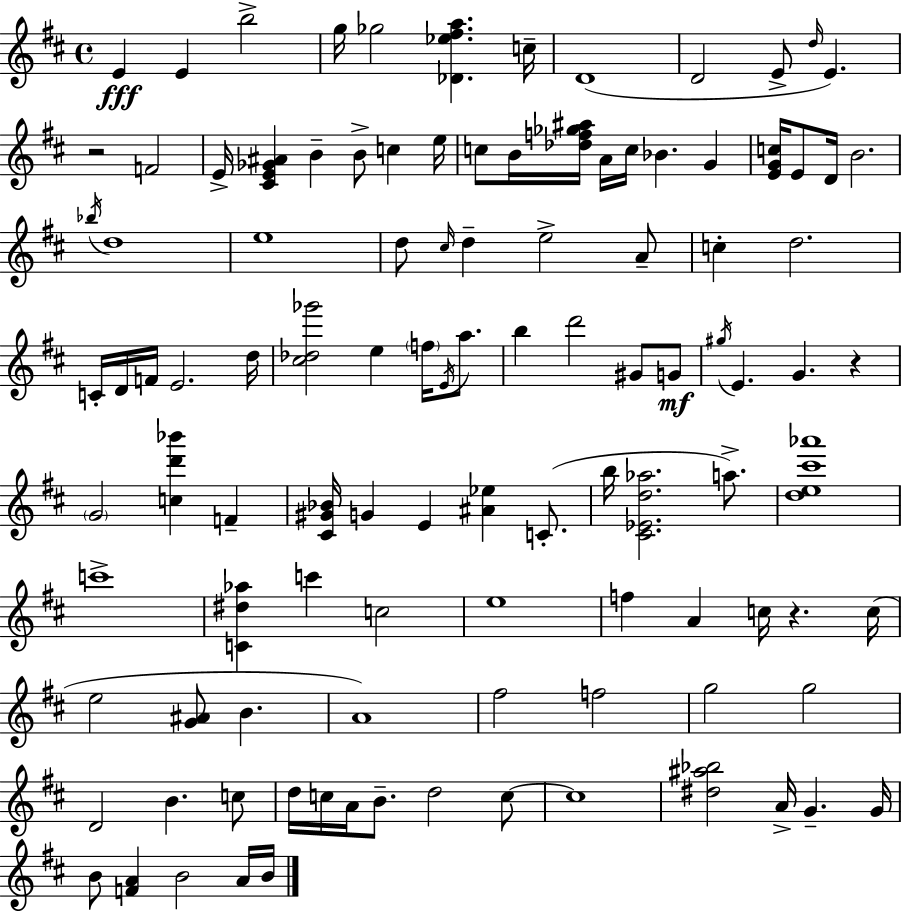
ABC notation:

X:1
T:
M:C
L:1/8
K:D
!fff!E2 E2 !accent!b4 | g/2 _g4 [_D_efa]3 !tenuto!=c/2 | (D8 | D4 !accent!E {d/2} E3) |
z4 =F4 | !accent!E/2 [CE_G^A]2 !tenuto!B2 !accent!B =c2 e/2 | =c B/2 [_d=f_g^a]/2 =A/2 =c/2 _B3 =G2 | [EG=c]/2 E D/2 B6 |
{/_b/2} d8 | e8 | d {c/2} !tenuto!d2 !accent!e4 !tenuto!A | .=c2 d6 |
.=C/2 D/2 =F/2 E6 d/2 | [c_d_g']4 e2 =f/2 {/E/2} a3/2 | b2 d'4 ^G !mf!=G | {/^g/2} E3 =G3 z2 |
G4 [=cd'_b']2 !tenuto!=F2 | [C^G_B]/2 =G2 E2 [^A_e]2 (.=C3/2 | b/2 [C_Ed_a]6 !accent!=a3/2) | [dec'_a']8 |
!accent!=c'8 | [=C^d_a]2 =c'2 =c4 | e8 | =f2 A2 =c/2 z3 (=c/2 |
e4 [G^A] B3 | A8) | f4 =f4 | g4 g4 |
D4 B3 =c | d/2 =c/2 A/2 !tenuto!B3/2 d4 =c- | =c8 | [^d^a_b]4 !accent!=A/2 !tenuto!G3 G/2 |
B [=FA]2 B4 A/2 B/2 |]